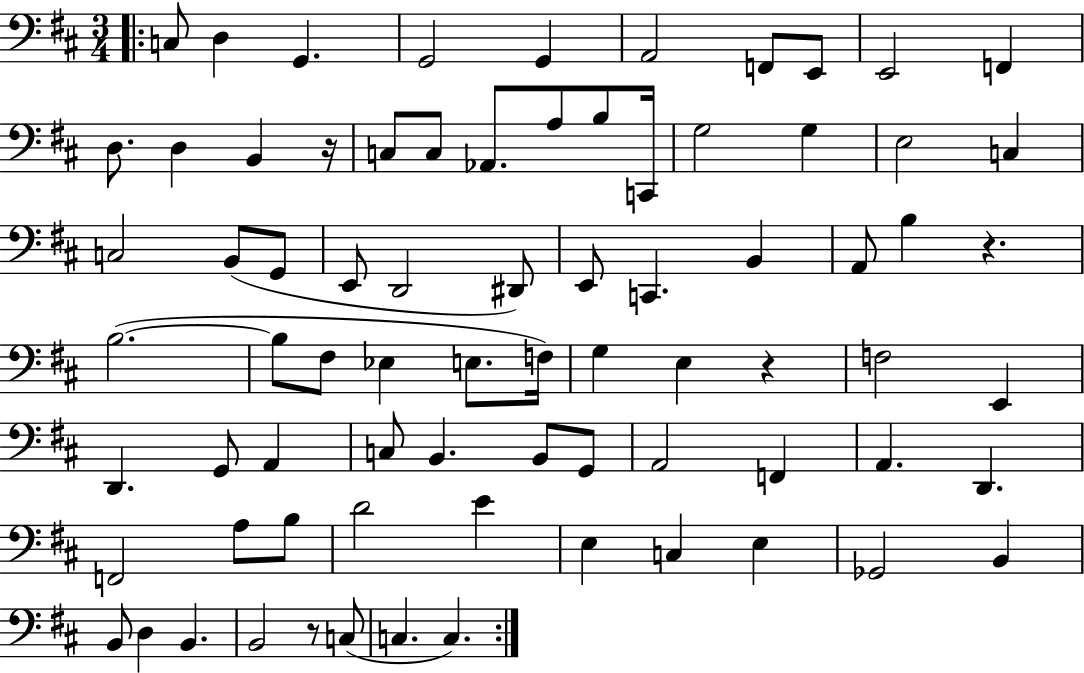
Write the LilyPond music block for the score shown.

{
  \clef bass
  \numericTimeSignature
  \time 3/4
  \key d \major
  \repeat volta 2 { \bar ".|:" c8 d4 g,4. | g,2 g,4 | a,2 f,8 e,8 | e,2 f,4 | \break d8. d4 b,4 r16 | c8 c8 aes,8. a8 b8 c,16 | g2 g4 | e2 c4 | \break c2 b,8( g,8 | e,8 d,2 dis,8) | e,8 c,4. b,4 | a,8 b4 r4. | \break b2.~( | b8 fis8 ees4 e8. f16) | g4 e4 r4 | f2 e,4 | \break d,4. g,8 a,4 | c8 b,4. b,8 g,8 | a,2 f,4 | a,4. d,4. | \break f,2 a8 b8 | d'2 e'4 | e4 c4 e4 | ges,2 b,4 | \break b,8 d4 b,4. | b,2 r8 c8( | c4. c4.) | }
}